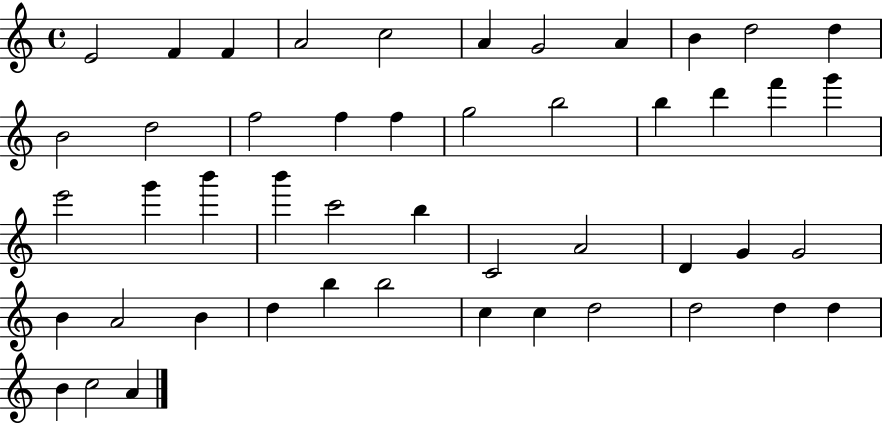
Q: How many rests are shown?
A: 0